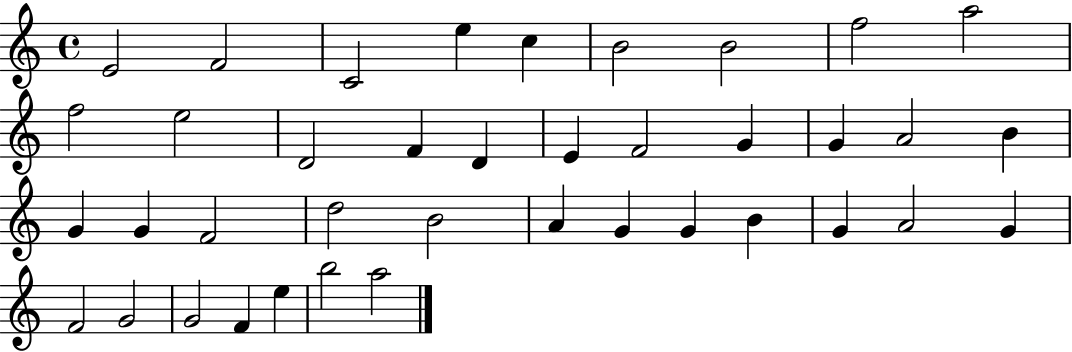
E4/h F4/h C4/h E5/q C5/q B4/h B4/h F5/h A5/h F5/h E5/h D4/h F4/q D4/q E4/q F4/h G4/q G4/q A4/h B4/q G4/q G4/q F4/h D5/h B4/h A4/q G4/q G4/q B4/q G4/q A4/h G4/q F4/h G4/h G4/h F4/q E5/q B5/h A5/h